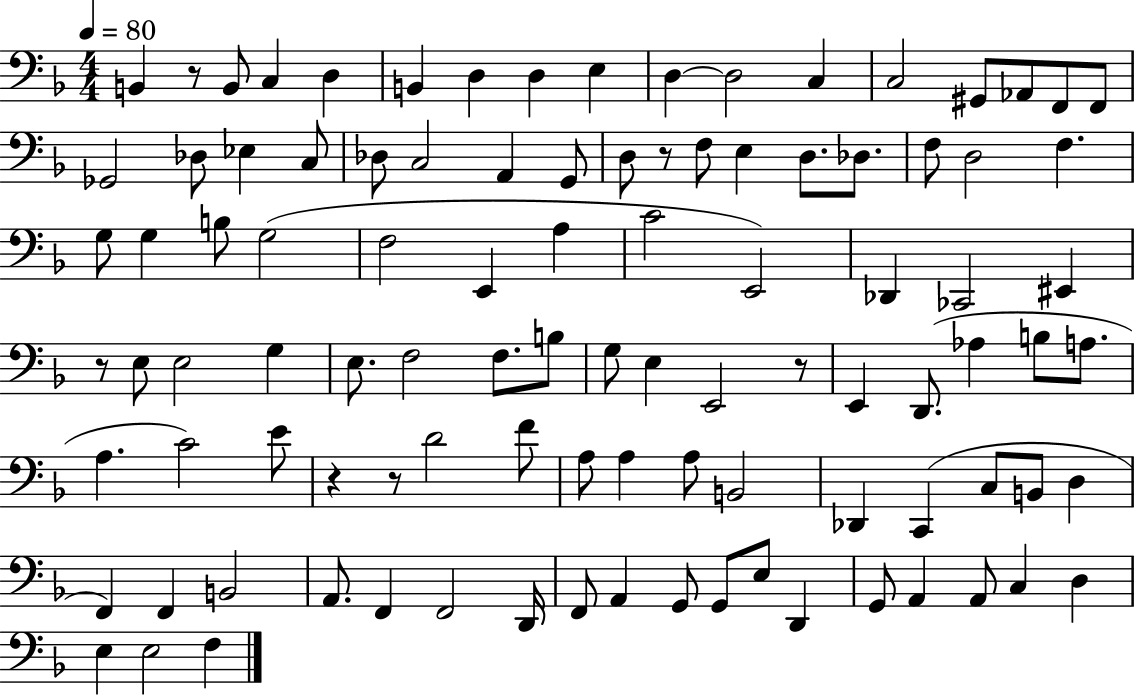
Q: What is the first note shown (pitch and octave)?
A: B2